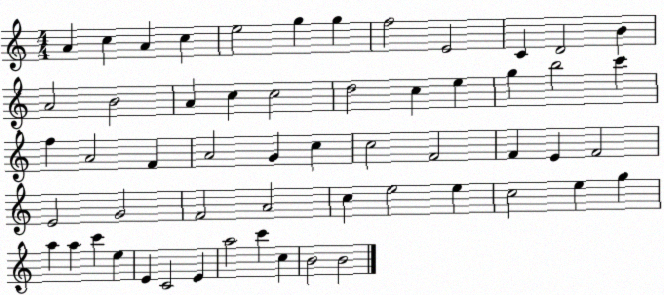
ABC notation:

X:1
T:
M:4/4
L:1/8
K:C
A2 c2 A2 c2 | e4 g2 g2 | f4 E4 | C2 D4 B2 |
A4 B4 | A2 c2 c4 | d4 c2 e2 | g2 b4 c'2 |
f2 A4 F2 | A4 G2 c2 | c4 F4 | F2 E2 F4 |
E4 G4 | F4 A4 | c2 e4 e2 | c4 e2 g2 |
a2 a2 c'2 e2 | E2 C4 E2 | a4 c'2 c2 | B4 B4 |]